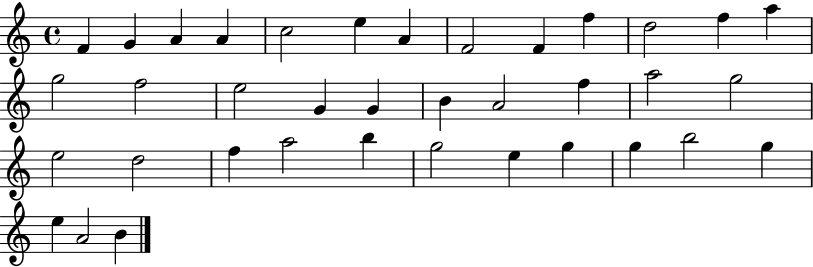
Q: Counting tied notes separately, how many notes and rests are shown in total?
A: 37